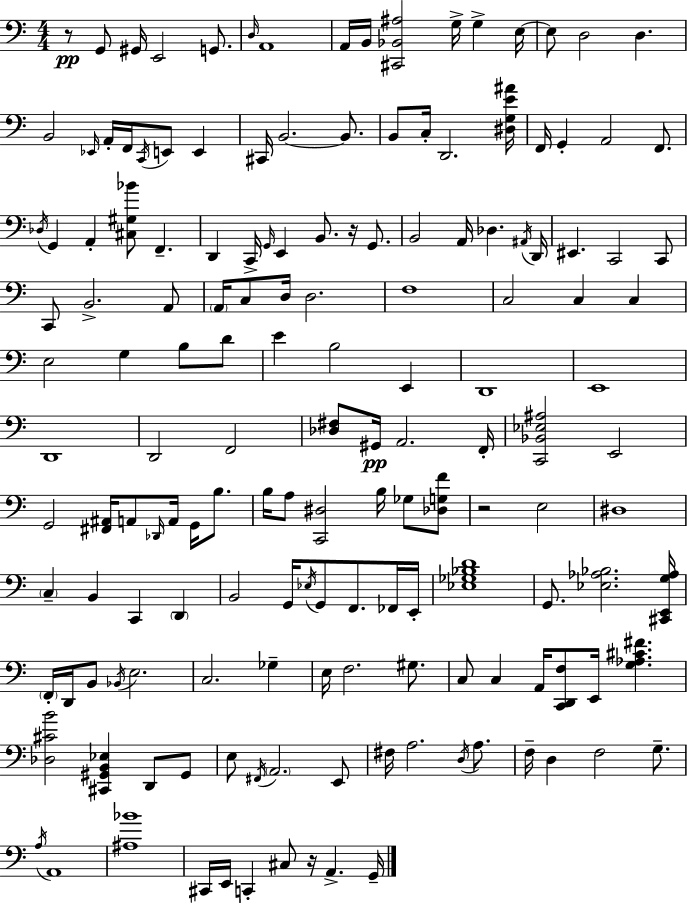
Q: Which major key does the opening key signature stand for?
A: C major